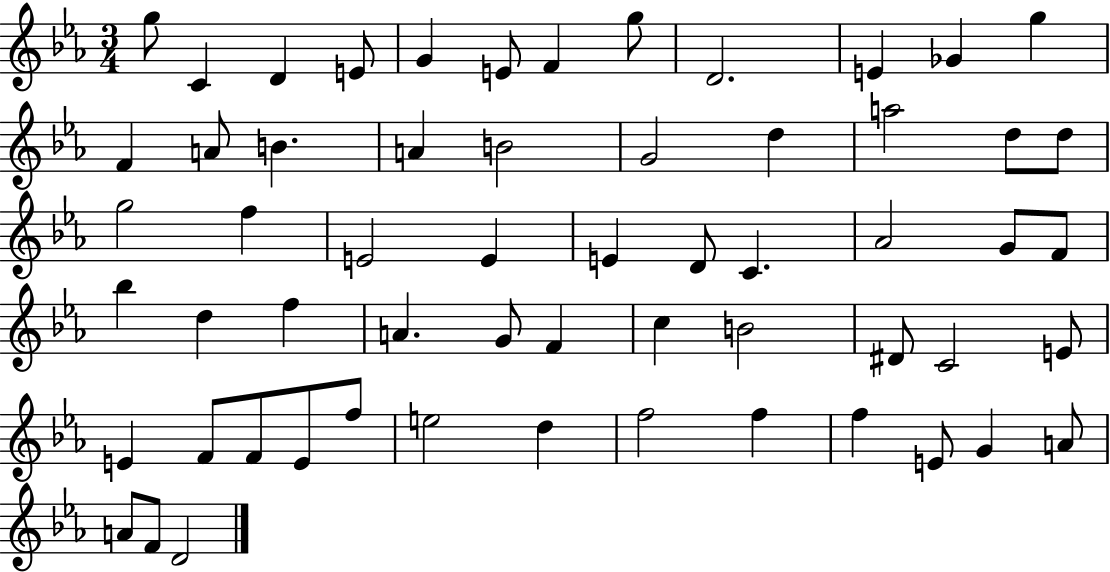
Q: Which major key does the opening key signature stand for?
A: Eb major